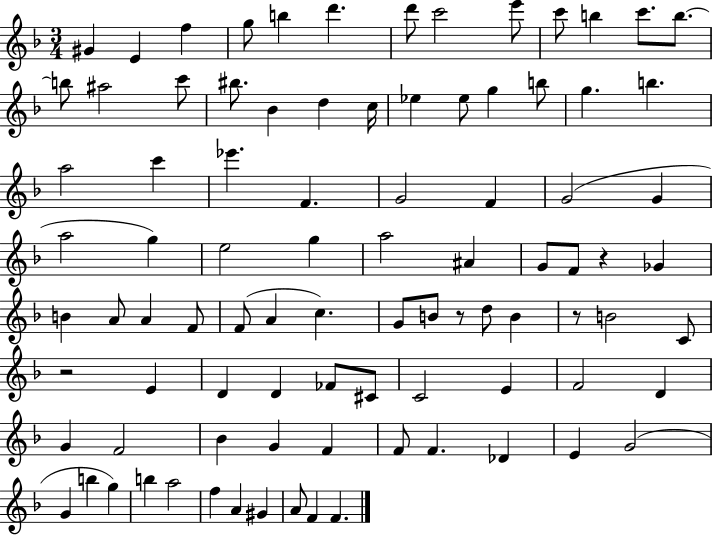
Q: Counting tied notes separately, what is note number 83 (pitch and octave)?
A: G#4